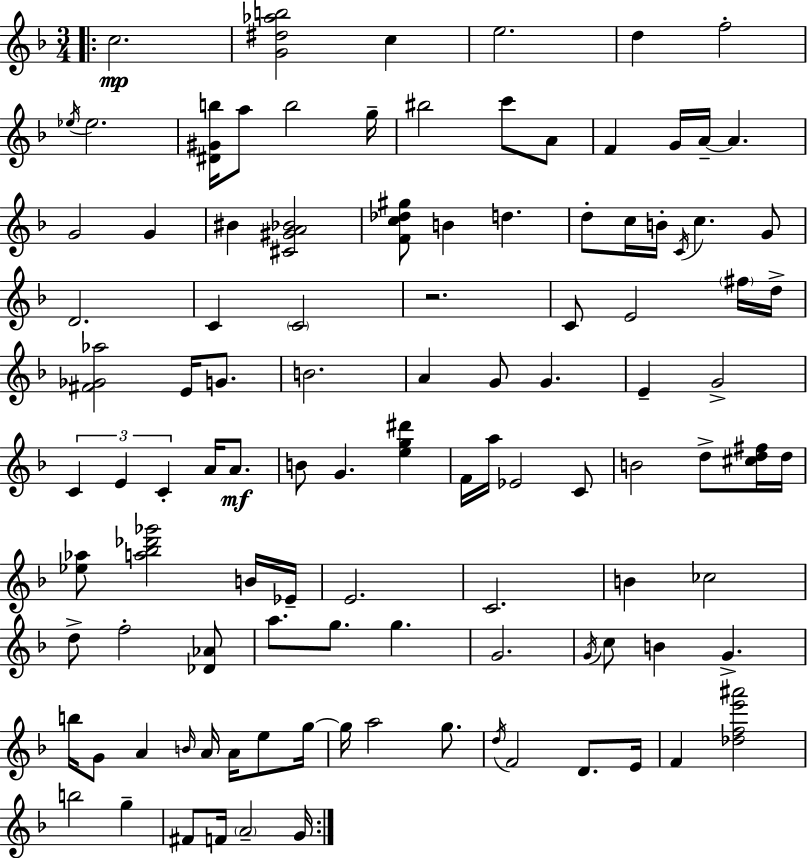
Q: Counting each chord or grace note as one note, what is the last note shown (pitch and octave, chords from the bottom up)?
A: G4